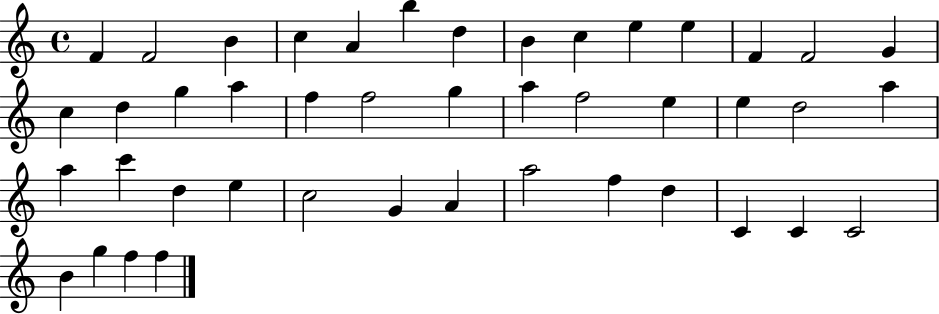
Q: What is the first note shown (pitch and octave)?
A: F4